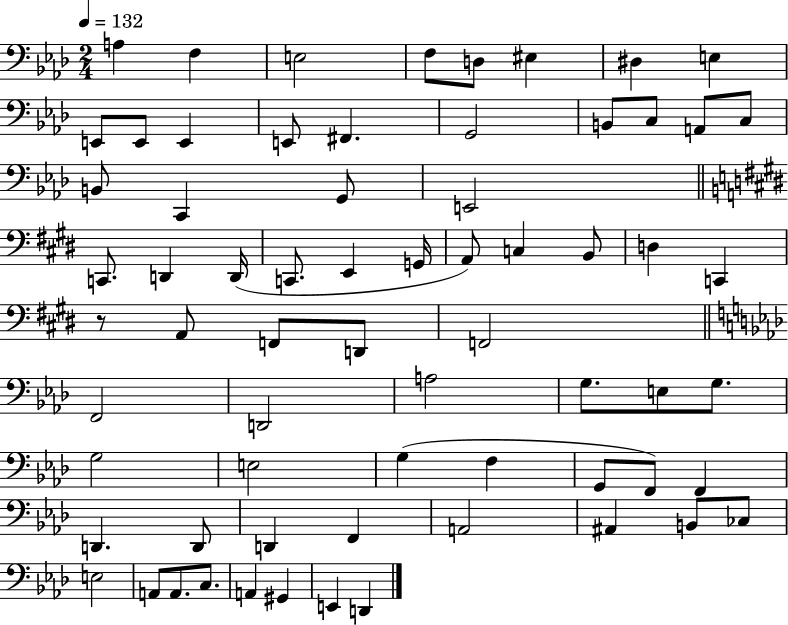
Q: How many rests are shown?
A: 1